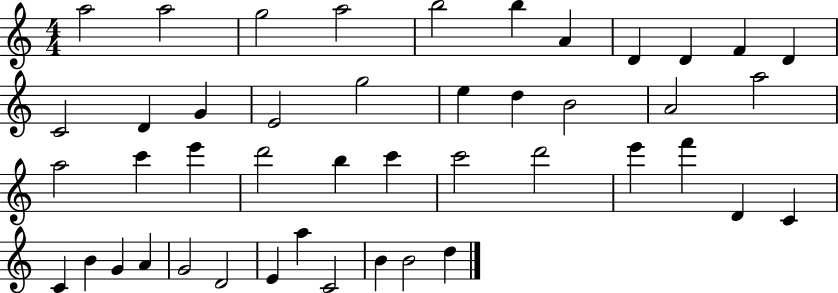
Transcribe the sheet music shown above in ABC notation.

X:1
T:
M:4/4
L:1/8
K:C
a4 a4 | g4 a4 | b4 b2 A2 | D2 D2 F2 D2 |
C4 D2 G2 | E4 g4 | e2 d2 B4 | A4 a4 |
a4 c'2 e'2 | d'4 b2 c'2 | c'4 d'4 | e'2 f'2 D2 C2 |
C2 B2 G2 A2 | G4 D4 | E2 a2 C4 | B2 B4 d2 |]